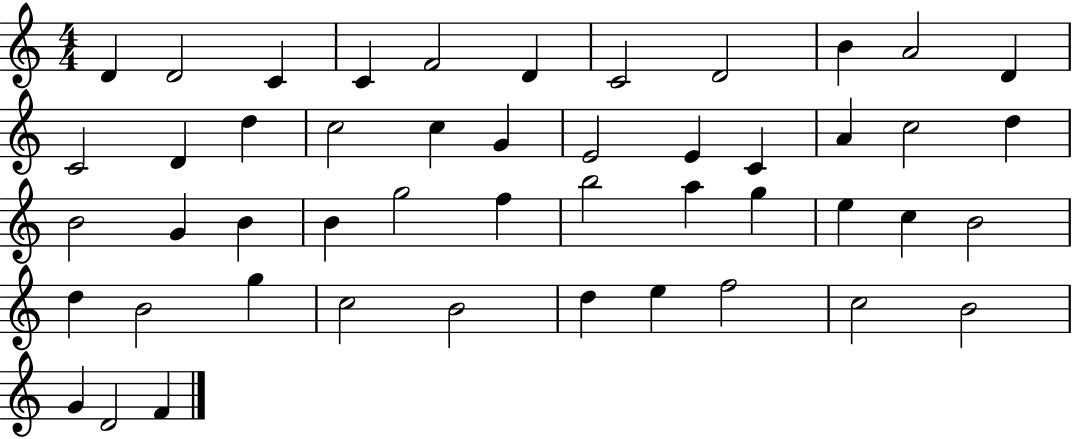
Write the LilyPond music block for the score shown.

{
  \clef treble
  \numericTimeSignature
  \time 4/4
  \key c \major
  d'4 d'2 c'4 | c'4 f'2 d'4 | c'2 d'2 | b'4 a'2 d'4 | \break c'2 d'4 d''4 | c''2 c''4 g'4 | e'2 e'4 c'4 | a'4 c''2 d''4 | \break b'2 g'4 b'4 | b'4 g''2 f''4 | b''2 a''4 g''4 | e''4 c''4 b'2 | \break d''4 b'2 g''4 | c''2 b'2 | d''4 e''4 f''2 | c''2 b'2 | \break g'4 d'2 f'4 | \bar "|."
}